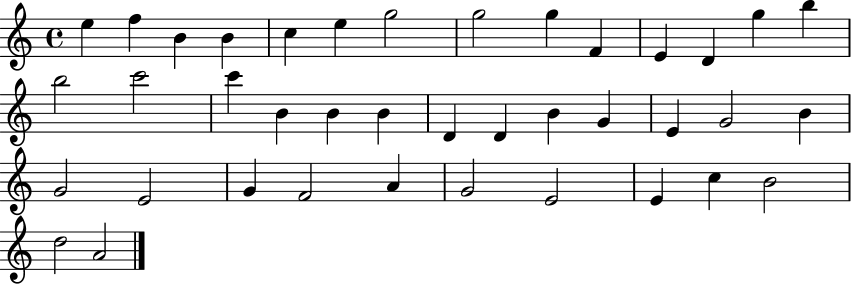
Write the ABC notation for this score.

X:1
T:
M:C
L:1/8
K:C
e2 f2 B2 B2 | c2 e2 g4 | g4 g2 F2 | E2 D2 g2 b2 |
b4 c'4 | c'2 B2 B2 B2 | D2 D2 B2 G2 | E2 G4 B2 |
G4 E4 | G2 F4 A2 | G4 E4 | E2 c2 B4 |
d4 A4 |]